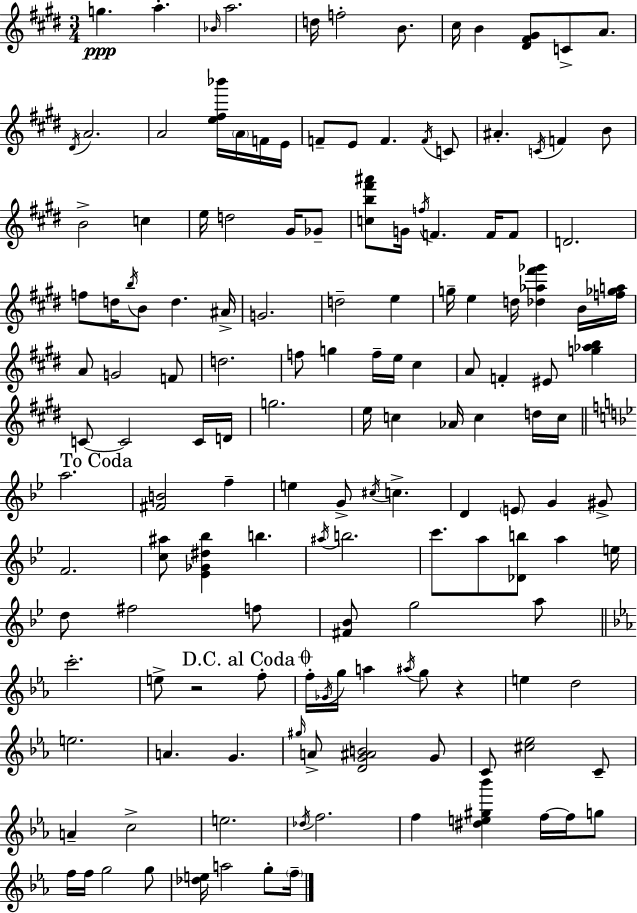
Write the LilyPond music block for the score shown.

{
  \clef treble
  \numericTimeSignature
  \time 3/4
  \key e \major
  g''4.\ppp a''4.-. | \grace { bes'16 } a''2. | d''16 f''2-. b'8. | cis''16 b'4 <dis' fis' gis'>8 c'8-> a'8. | \break \acciaccatura { dis'16 } a'2. | a'2 <e'' fis'' bes'''>16 \parenthesize a'16 f'16 e'16 | f'8-- e'8 f'4. \acciaccatura { f'16 } c'8 | ais'4.-. \acciaccatura { c'16 } f'4 b'8 | \break b'2-> c''4 | e''16 d''2 gis'16 ges'8-- | <c'' b'' fis''' ais'''>8 g'16 \acciaccatura { f''16 } f'4. f'16 f'8 | d'2. | \break f''8 d''16 \acciaccatura { b''16 } b'8 d''4. ais'16-> | g'2. | d''2-- e''4 | g''16-- e''4 d''16 <des'' aes'' fis''' ges'''>4 b'16 <f'' ges'' a''>16 | \break a'8 g'2 f'8 | d''2. | f''8 g''4 f''16-- e''16 cis''4 | a'8 f'4-. eis'8 <g'' aes'' b''>4 | \break c'8~ c'2 c'16 d'16 | g''2. | e''16 c''4 aes'16 c''4 d''16 c''16 | \bar "||" \break \key bes \major a''2. | \once \override Score.RehearsalMark.break-visibility = #begin-of-line-invisible \once \override Score.RehearsalMark.self-alignment-X = #RIGHT \mark "To Coda" <fis' b'>2 f''4-- | e''4 g'8-> \acciaccatura { cis''16 } c''4.-> | d'4 \parenthesize e'8 g'4 gis'8-> | \break f'2. | <c'' ais''>8 <ees' ges' dis'' bes''>4 b''4. | \acciaccatura { ais''16 } b''2. | c'''8. a''8 <des' b''>8 a''4 e''16 | \break d''8 fis''2 f''8 | <fis' bes'>8 g''2 a''8 | \bar "||" \break \key ees \major c'''2.-. | e''8-> r2 f''8-. | \once \override Score.RehearsalMark.break-visibility = #begin-of-line-invisible \once \override Score.RehearsalMark.self-alignment-X = #RIGHT \mark "D.C. al Coda" <>^\markup { \musicglyph "scripts.coda" } f''16-. \acciaccatura { ges'16 } g''16 a''4 \acciaccatura { ais''16 } g''8 r4 | e''4 d''2 | \break e''2. | a'4. g'4. | \grace { gis''16 } a'8-> <d' g' ais' b'>2 g'8 | c'8 <cis'' ees''>2 c'8-- | \break a'4-- c''2-> | e''2. | \acciaccatura { des''16 } f''2. | f''4 <dis'' e'' gis'' bes'''>4 f''16~ f''16 g''8 | \break f''16 f''16 g''2 g''8 | <des'' e''>16 a''2 g''8-. \parenthesize f''16-- | \bar "|."
}